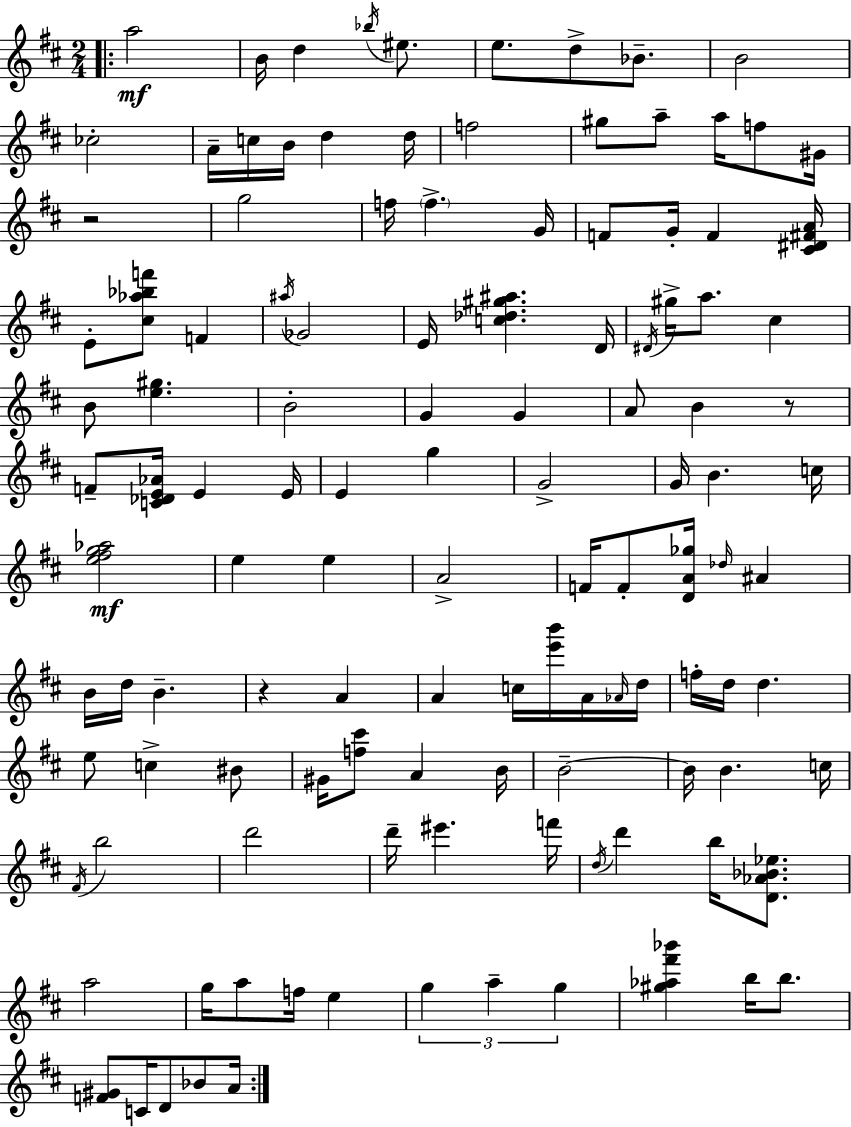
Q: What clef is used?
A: treble